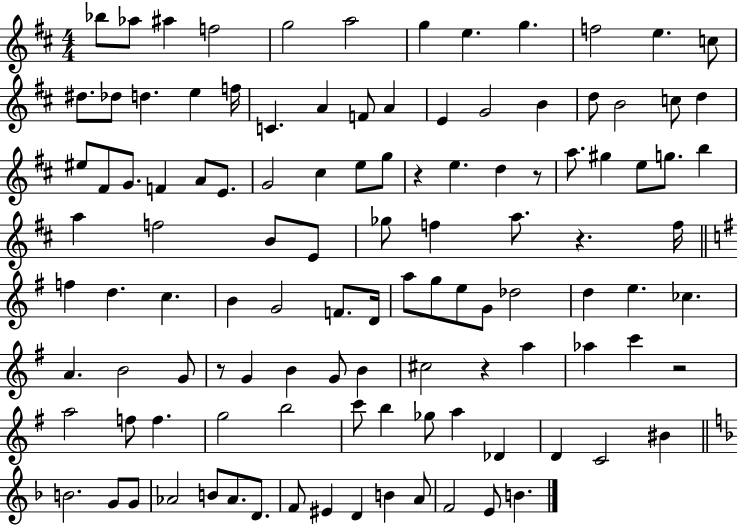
{
  \clef treble
  \numericTimeSignature
  \time 4/4
  \key d \major
  bes''8 aes''8 ais''4 f''2 | g''2 a''2 | g''4 e''4. g''4. | f''2 e''4. c''8 | \break dis''8. des''8 d''4. e''4 f''16 | c'4. a'4 f'8 a'4 | e'4 g'2 b'4 | d''8 b'2 c''8 d''4 | \break eis''8 fis'8 g'8. f'4 a'8 e'8. | g'2 cis''4 e''8 g''8 | r4 e''4. d''4 r8 | a''8. gis''4 e''8 g''8. b''4 | \break a''4 f''2 b'8 e'8 | ges''8 f''4 a''8. r4. f''16 | \bar "||" \break \key g \major f''4 d''4. c''4. | b'4 g'2 f'8. d'16 | a''8 g''8 e''8 g'8 des''2 | d''4 e''4. ces''4. | \break a'4. b'2 g'8 | r8 g'4 b'4 g'8 b'4 | cis''2 r4 a''4 | aes''4 c'''4 r2 | \break a''2 f''8 f''4. | g''2 b''2 | c'''8 b''4 ges''8 a''4 des'4 | d'4 c'2 bis'4 | \break \bar "||" \break \key d \minor b'2. g'8 g'8 | aes'2 b'8 aes'8. d'8. | f'8 eis'4 d'4 b'4 a'8 | f'2 e'8 b'4. | \break \bar "|."
}